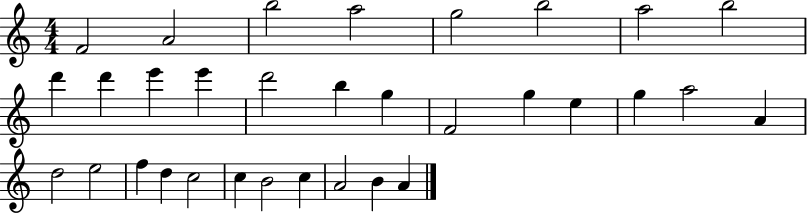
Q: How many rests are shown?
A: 0